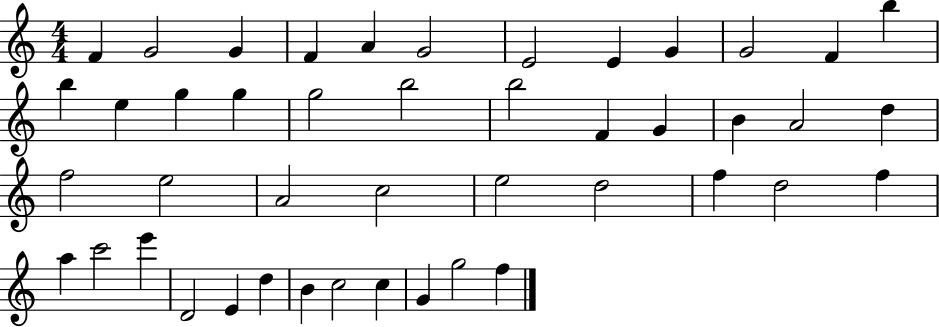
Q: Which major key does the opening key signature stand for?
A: C major